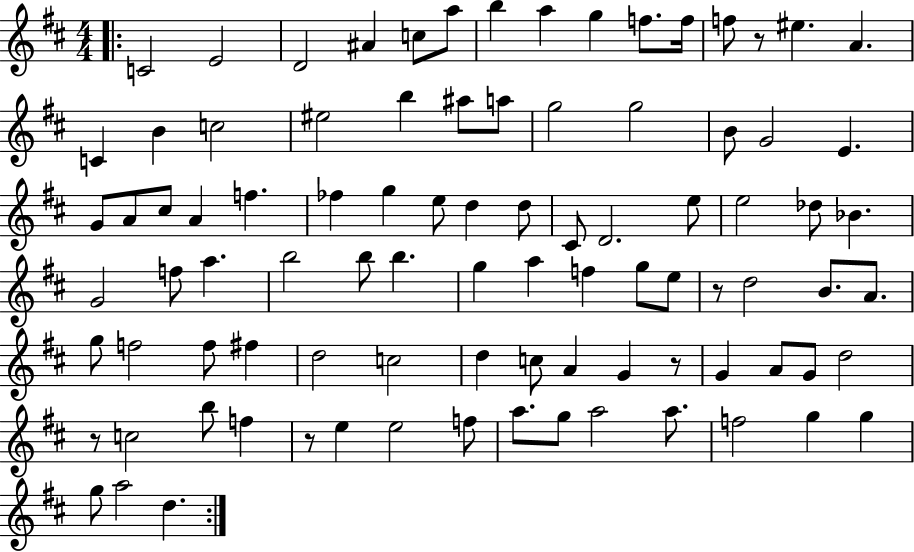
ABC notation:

X:1
T:
M:4/4
L:1/8
K:D
|: =C4 E4 | D4 ^A2 =c =a | b2 a2 g2 =f3/2 =f/2 | =f z ^e3 A3 |
=C2 B2 =c4 | ^e4 b2 ^a =a | g4 g4 | B G4 E3 |
G A c A2 =f3 | _f2 g2 e d2 d | C D6 e | e4 _d _B3 |
G4 =f a3 | b4 b b3 | g2 a2 =f2 g e | z d4 B3/2 A3/2 |
g =f4 =f ^f2 | d4 =c4 | d2 =c A2 G2 z | G2 A G d4 |
z =c4 b =f2 | z e2 e4 =f | a3/2 g a4 a3/2 | =f4 g2 g2 |
g a4 d3 :|